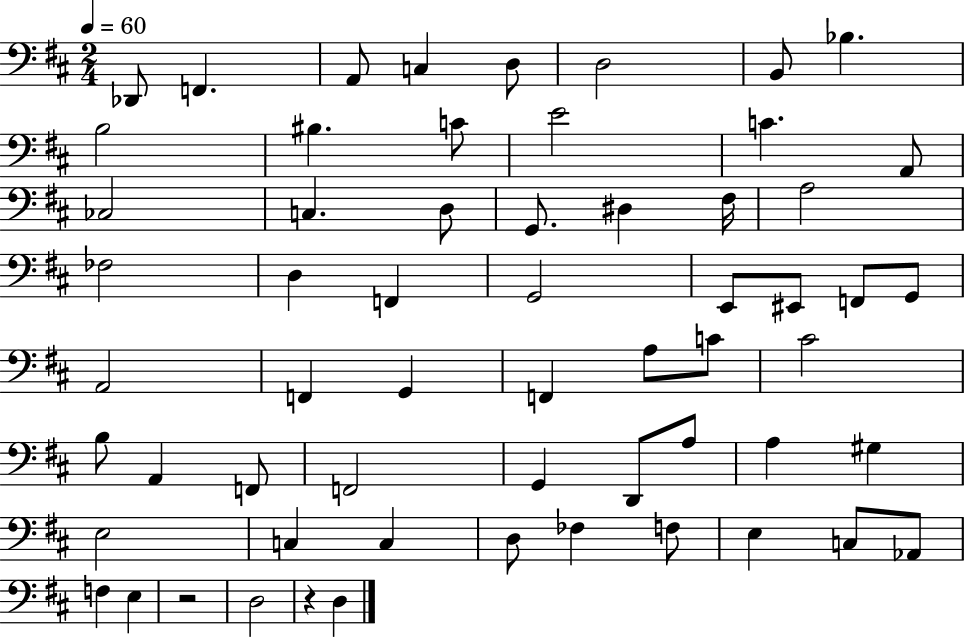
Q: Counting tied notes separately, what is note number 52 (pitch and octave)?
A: E3